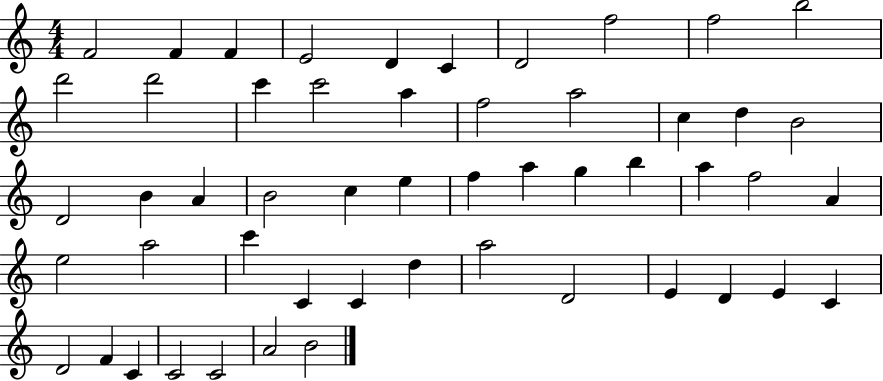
{
  \clef treble
  \numericTimeSignature
  \time 4/4
  \key c \major
  f'2 f'4 f'4 | e'2 d'4 c'4 | d'2 f''2 | f''2 b''2 | \break d'''2 d'''2 | c'''4 c'''2 a''4 | f''2 a''2 | c''4 d''4 b'2 | \break d'2 b'4 a'4 | b'2 c''4 e''4 | f''4 a''4 g''4 b''4 | a''4 f''2 a'4 | \break e''2 a''2 | c'''4 c'4 c'4 d''4 | a''2 d'2 | e'4 d'4 e'4 c'4 | \break d'2 f'4 c'4 | c'2 c'2 | a'2 b'2 | \bar "|."
}